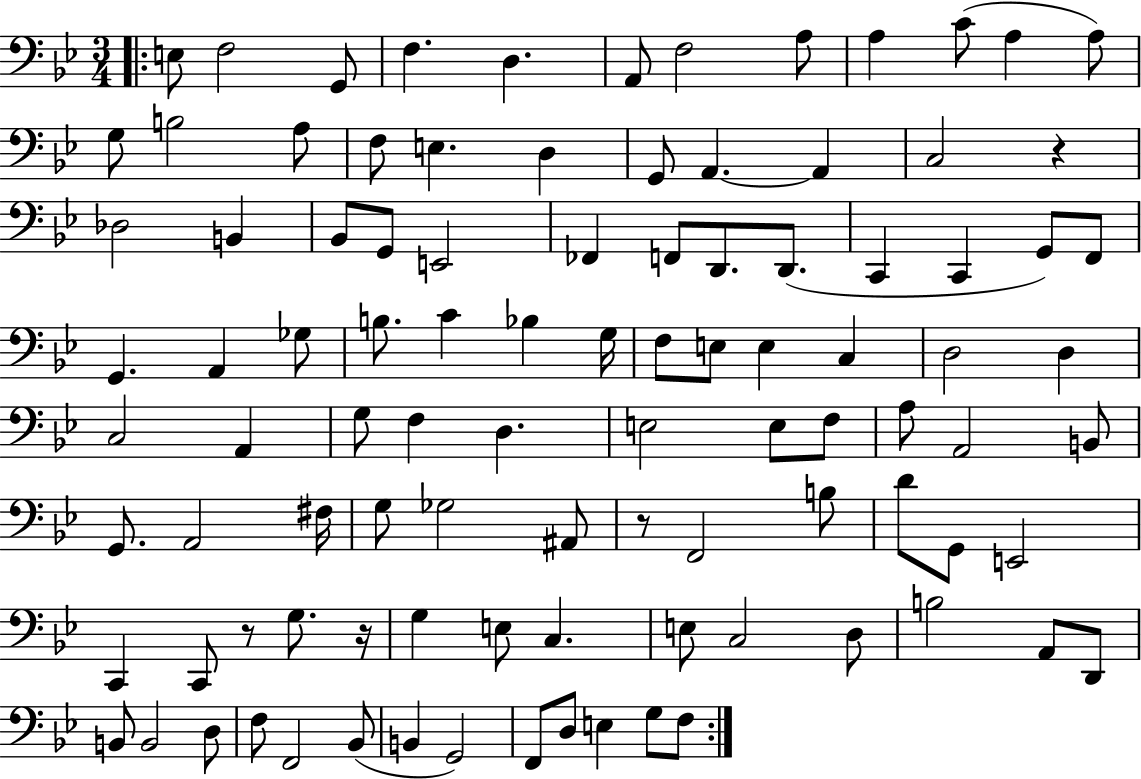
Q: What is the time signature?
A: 3/4